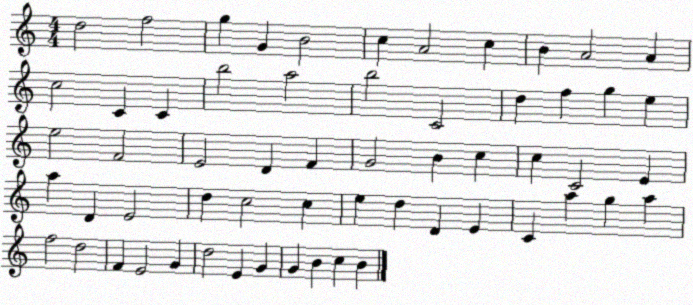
X:1
T:
M:4/4
L:1/8
K:C
d4 f4 | g2 G2 B4 | c2 A4 c2 | B2 A4 A2 |
c4 C2 C2 | b4 a4 | b4 C4 | d2 f2 g2 e2 |
e4 F4 | E4 D2 F2 | G4 B2 c2 | c2 C4 E2 |
a2 D2 E4 | d2 c4 c2 | e2 d2 D2 E2 | C2 a2 g2 a2 |
f4 d4 | F2 E4 G2 | d4 E2 G2 | G2 B2 c2 B2 |]